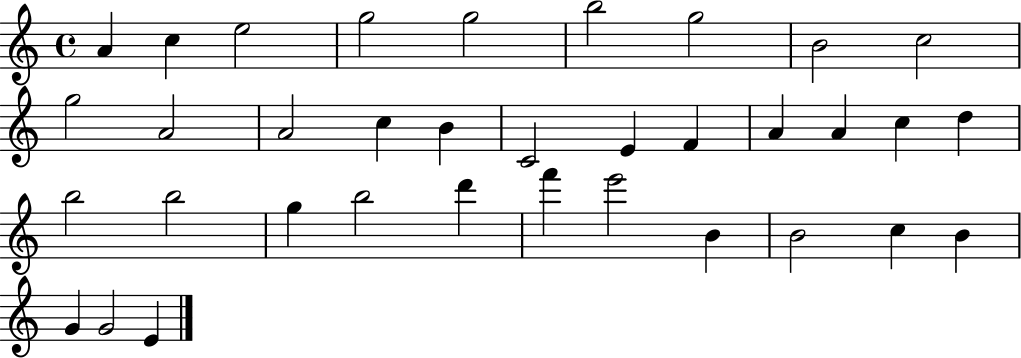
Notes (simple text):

A4/q C5/q E5/h G5/h G5/h B5/h G5/h B4/h C5/h G5/h A4/h A4/h C5/q B4/q C4/h E4/q F4/q A4/q A4/q C5/q D5/q B5/h B5/h G5/q B5/h D6/q F6/q E6/h B4/q B4/h C5/q B4/q G4/q G4/h E4/q